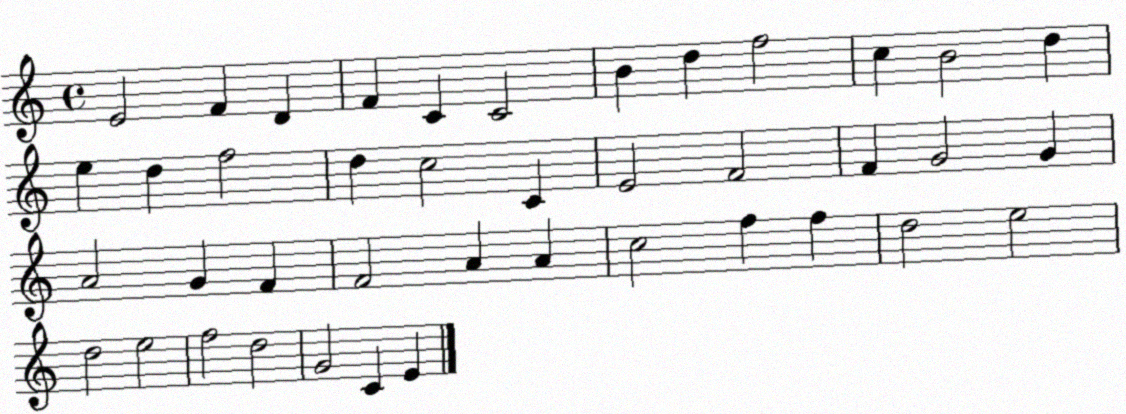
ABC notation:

X:1
T:
M:C
L:1/8
K:C
E4 F2 D2 | F2 C2 C4 | B2 d2 f4 | c2 B4 d2 |
e2 d2 f4 | d2 c4 C2 | E4 F4 | F2 G4 G2 |
A4 G2 F2 | F4 A2 A2 | c4 f2 f2 | d4 e4 |
d4 e4 | f4 d4 | G4 C2 E2 |]